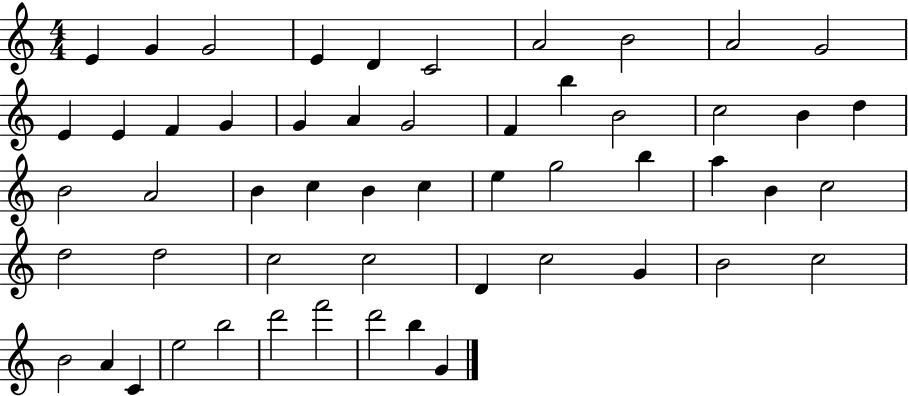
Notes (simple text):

E4/q G4/q G4/h E4/q D4/q C4/h A4/h B4/h A4/h G4/h E4/q E4/q F4/q G4/q G4/q A4/q G4/h F4/q B5/q B4/h C5/h B4/q D5/q B4/h A4/h B4/q C5/q B4/q C5/q E5/q G5/h B5/q A5/q B4/q C5/h D5/h D5/h C5/h C5/h D4/q C5/h G4/q B4/h C5/h B4/h A4/q C4/q E5/h B5/h D6/h F6/h D6/h B5/q G4/q